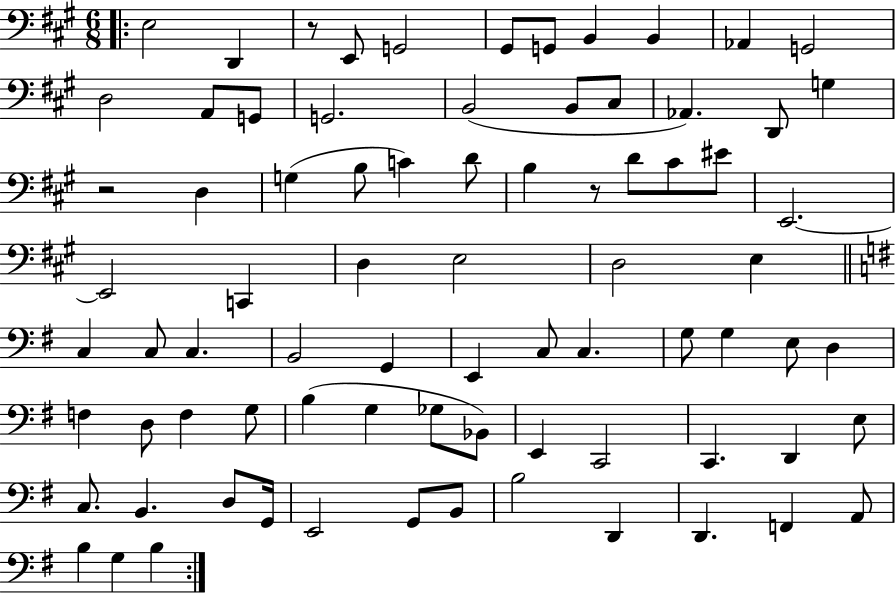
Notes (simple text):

E3/h D2/q R/e E2/e G2/h G#2/e G2/e B2/q B2/q Ab2/q G2/h D3/h A2/e G2/e G2/h. B2/h B2/e C#3/e Ab2/q. D2/e G3/q R/h D3/q G3/q B3/e C4/q D4/e B3/q R/e D4/e C#4/e E#4/e E2/h. E2/h C2/q D3/q E3/h D3/h E3/q C3/q C3/e C3/q. B2/h G2/q E2/q C3/e C3/q. G3/e G3/q E3/e D3/q F3/q D3/e F3/q G3/e B3/q G3/q Gb3/e Bb2/e E2/q C2/h C2/q. D2/q E3/e C3/e. B2/q. D3/e G2/s E2/h G2/e B2/e B3/h D2/q D2/q. F2/q A2/e B3/q G3/q B3/q